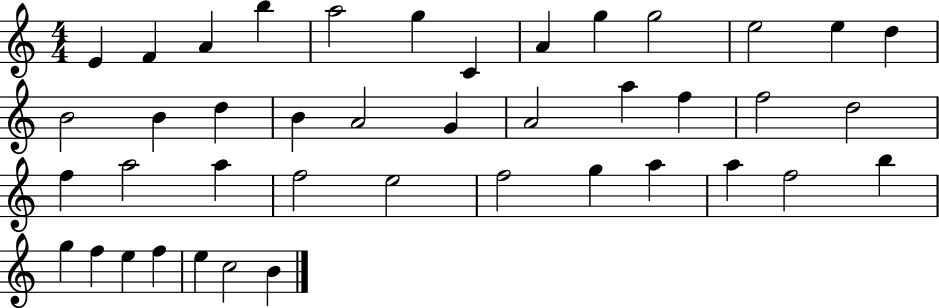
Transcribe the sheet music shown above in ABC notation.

X:1
T:
M:4/4
L:1/8
K:C
E2 F2 A2 b2 | a4 g2 C2 | A2 g2 g4 | e4 e2 d2 |
B4 B2 d2 | B2 A4 G2 | A4 a2 f2 | f4 d4 |
f2 a4 a2 | f4 e4 | f4 g2 a2 | a2 f4 b2 |
g2 f2 e2 f2 | e2 c4 B2 |]